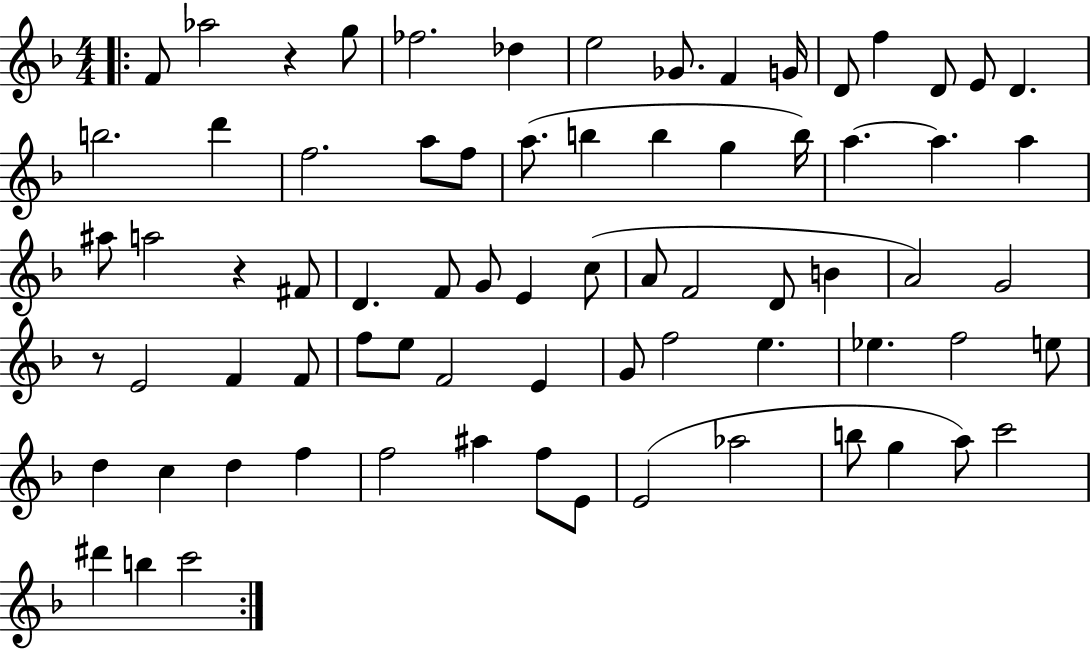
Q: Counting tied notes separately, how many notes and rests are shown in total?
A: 74